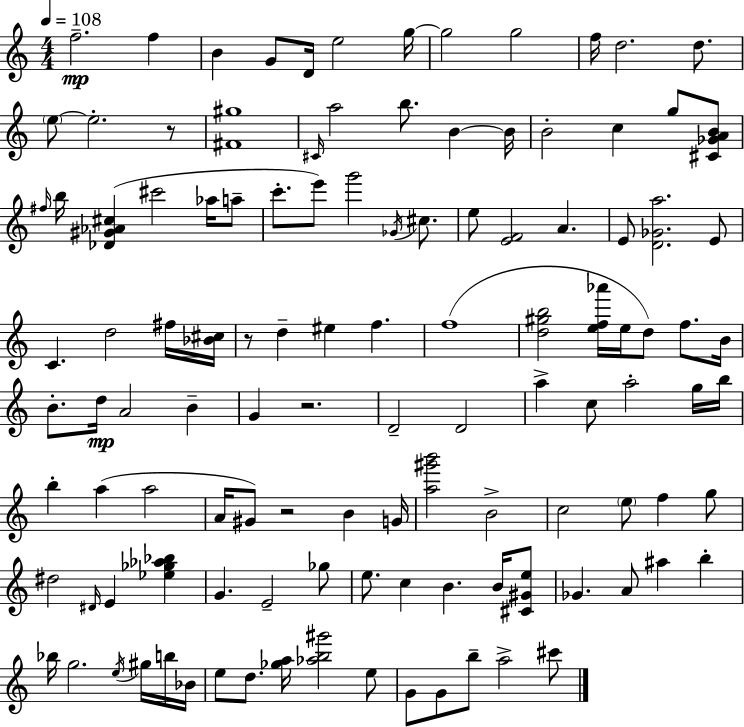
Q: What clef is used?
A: treble